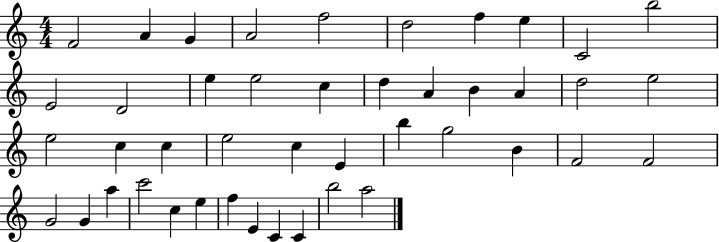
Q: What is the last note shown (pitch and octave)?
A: A5